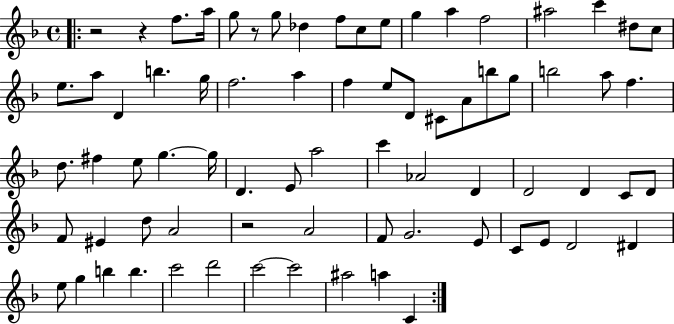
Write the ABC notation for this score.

X:1
T:
M:C
L:1/8
K:F
|: z4 z2 f3/2 a/2 | g z g _d2 f c e | g2 a2 f4 | ^a4 c'2 ^d c |
e3/2 a D2 =b3 g/2 | f6 a2 | f2 e D ^C A =b g | =b4 a f3 |
d3/2 ^f2 e g3- g/2 | D3 E a4 | c'2 _A4 D2 | D4 D2 C D |
F ^E2 d A4 | z4 A4 | F G6 E | C E D4 ^D2 |
e g2 =b2 =b3 | c'4 d'4 | c'4- c'4 | ^a4 =a2 C2 :|